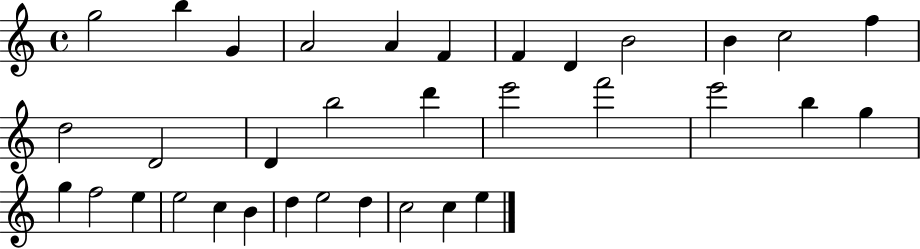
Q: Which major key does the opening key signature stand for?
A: C major